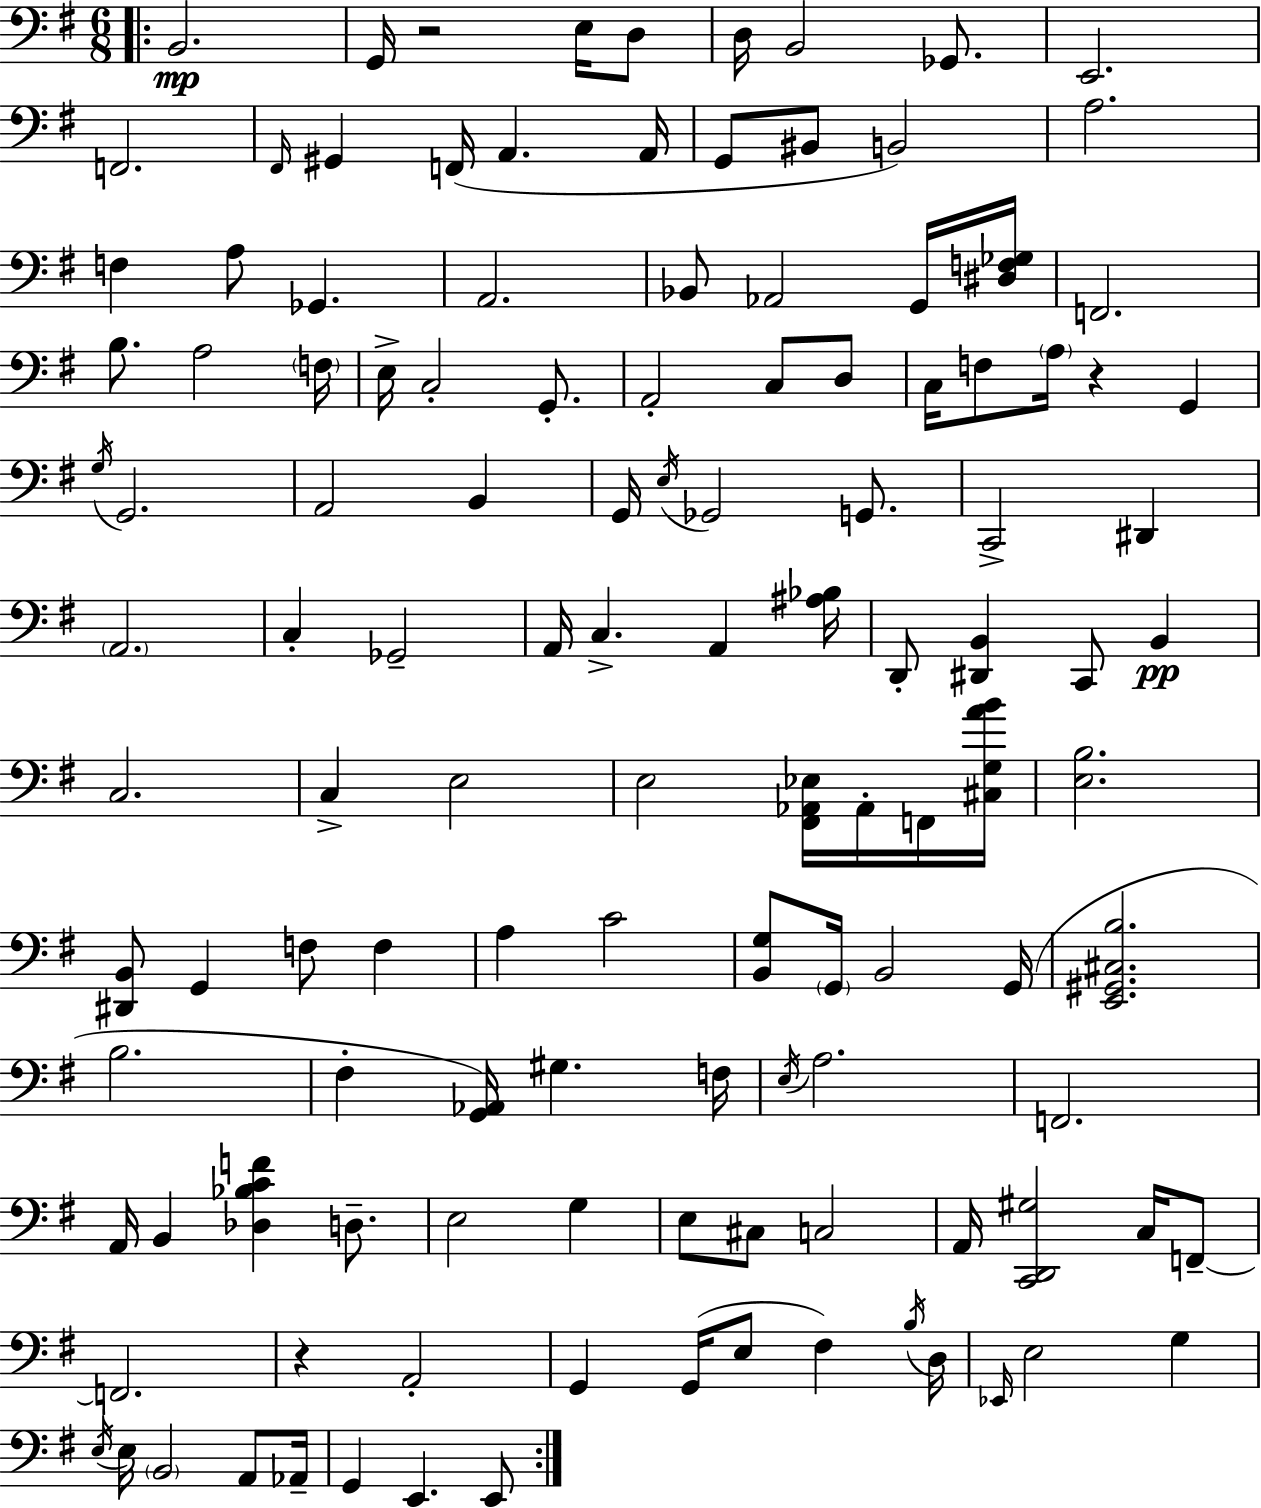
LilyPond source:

{
  \clef bass
  \numericTimeSignature
  \time 6/8
  \key e \minor
  \repeat volta 2 { \bar ".|:" b,2.\mp | g,16 r2 e16 d8 | d16 b,2 ges,8. | e,2. | \break f,2. | \grace { fis,16 } gis,4 f,16( a,4. a,16 | g,8 bis,8 b,2) | a2. | \break f4 a8 ges,4. | a,2. | bes,8 aes,2 g,16 <dis f ges>16 | f,2. | \break b8. a2 \parenthesize f16 | e16-> c2-. g,8.-. | a,2-. c8 d8 | c16 f8 \parenthesize a16 r4 g,4 | \break \acciaccatura { g16 } g,2. | a,2 b,4 | g,16 \acciaccatura { e16 } ges,2 g,8. | c,2-> dis,4 | \break \parenthesize a,2. | c4-. ges,2-- | a,16 c4.-> a,4 <ais bes>16 | d,8-. <dis, b,>4 c,8 b,4\pp | \break c2. | c4-> e2 | e2 <fis, aes, ees>16 aes,16-. f,16 <cis g a' b'>16 | <e b>2. | \break <dis, b,>8 g,4 f8 f4 | a4 c'2 | <b, g>8 \parenthesize g,16 b,2 g,16( | <e, gis, cis b>2. | \break b2. | fis4-. <g, aes,>16) gis4. f16 | \acciaccatura { e16 } a2. | f,2. | \break a,16 b,4 <des bes c' f'>4 d8.-- | e2 g4 | e8 cis8 c2 | a,16 <c, d, gis>2 c16 f,8--~ | \break f,2. | r4 a,2-. | g,4 g,16( e8 fis4) \acciaccatura { b16 } d16 | \grace { ees,16 } e2 g4 | \break \acciaccatura { e16 } e16 \parenthesize b,2 a,8 aes,16-- | g,4 e,4. e,8 | }
}